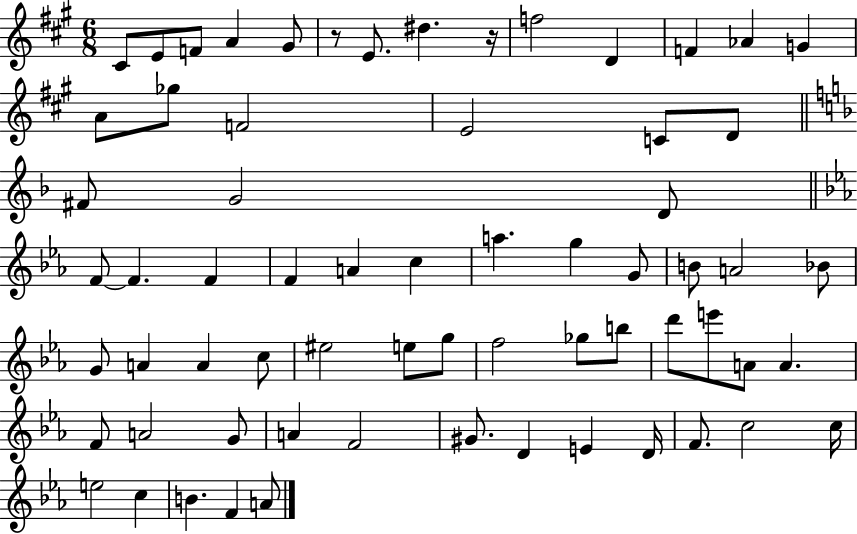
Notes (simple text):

C#4/e E4/e F4/e A4/q G#4/e R/e E4/e. D#5/q. R/s F5/h D4/q F4/q Ab4/q G4/q A4/e Gb5/e F4/h E4/h C4/e D4/e F#4/e G4/h D4/e F4/e F4/q. F4/q F4/q A4/q C5/q A5/q. G5/q G4/e B4/e A4/h Bb4/e G4/e A4/q A4/q C5/e E#5/h E5/e G5/e F5/h Gb5/e B5/e D6/e E6/e A4/e A4/q. F4/e A4/h G4/e A4/q F4/h G#4/e. D4/q E4/q D4/s F4/e. C5/h C5/s E5/h C5/q B4/q. F4/q A4/e